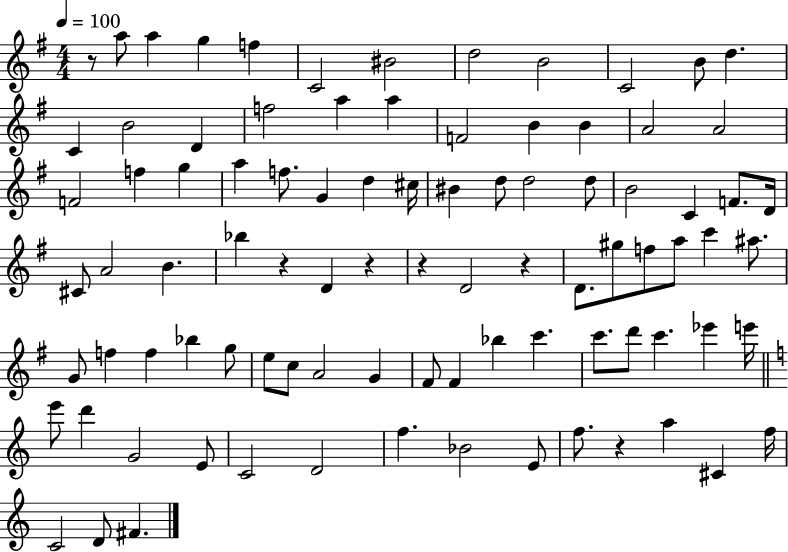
X:1
T:
M:4/4
L:1/8
Q:1/4=100
K:G
z a a2 g2 =f2 | C4 ^B4 | d4 B4 | C4 B d3 |
C2 B4 D2 | =f4 a2 a2 | =F4 B2 B2 | A4 A4 |
=F4 =f2 g2 | a2 =f3/2 G2 d2 ^c/2 | ^B2 d d4 d | B4 C2 =F3/2 D/2 |
^C A4 B3 | _b2 z2 D2 z2 | z2 D4 z2 | D3/2 ^g =f a c'2 ^a3/2 |
G =f2 =f2 _b2 g | e c A4 G2 | F F2 _b2 c'3 | c'3/2 d' c'3 _e'2 =e'/2 ||
K:Am
e' d'2 G4 E | C4 D4 | f3 _B4 E | f3/2 z2 a2 ^C2 f/2 |
C4 D ^F3 |]